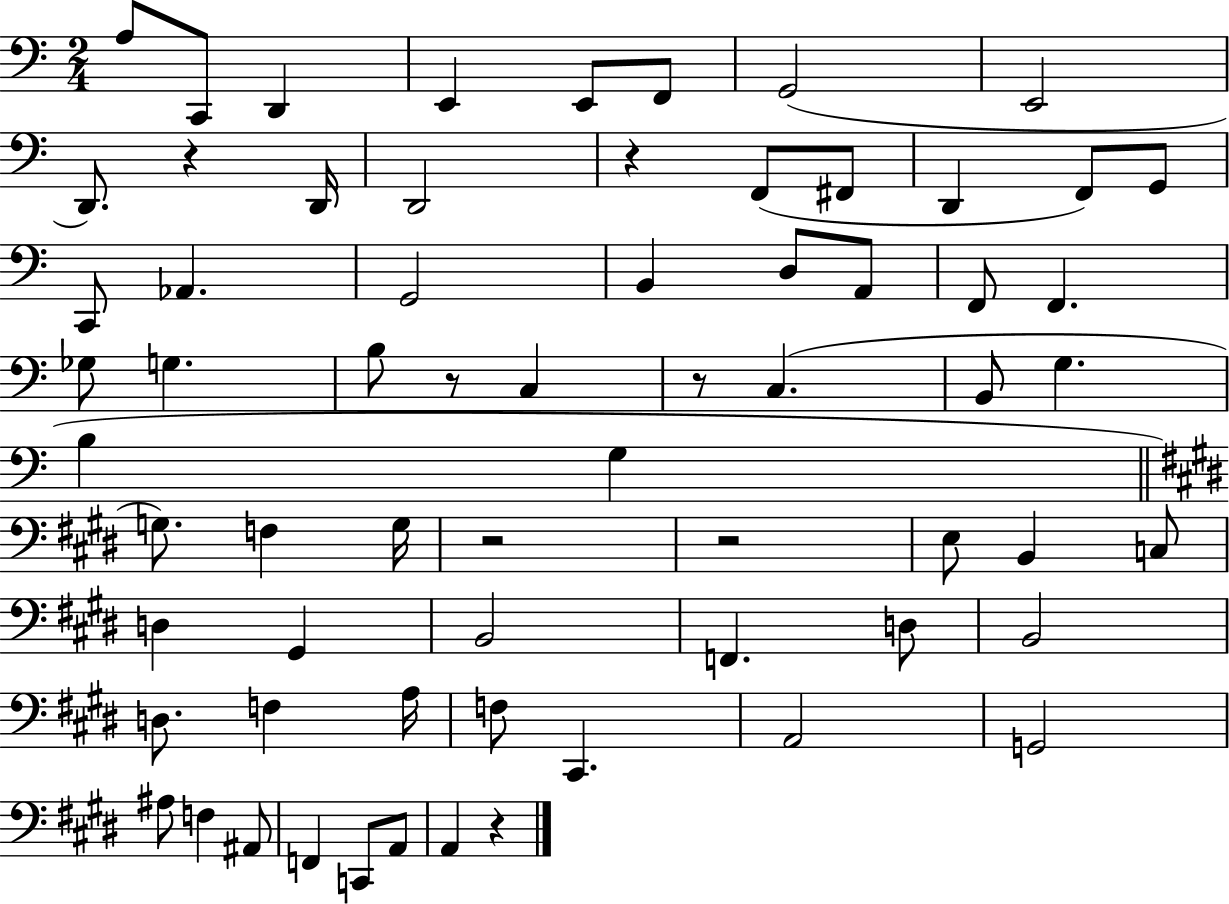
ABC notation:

X:1
T:
M:2/4
L:1/8
K:C clef=bass
A, C,, D,,2 | E,,2 E,, F,, | (G,,4 | E,,4 |
D,,3/2) z2 D,,/2 | D,,4 | z2 (F,, ^F,, | D,,2 F,,) G,, |
C,, _A,,3 | G,,4 | B,,2 D, A,, | F,, F,,3 |
_G, =G,3 | B, z C,2 | z (C,3 | B,, G,3 |
B,2 G,2 ||
K:E clef=bass
=G,3/2) =F,2 =G,/2 | z4 | z4 | E, B,,2 =C, |
=D,2 G,,2 | B,,4 | =F,,3 =D, | B,,4 |
=D,3/2 =F,2 A,/2 | =F, C,,3 | A,,4 | =G,,4 |
^A, =F,2 ^A,, | =F,,2 =C,, A,, | A,,2 z2 |]